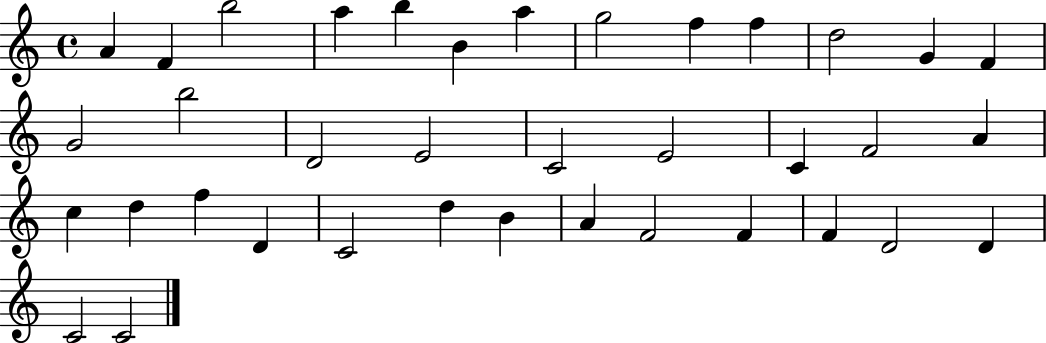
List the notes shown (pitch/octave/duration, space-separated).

A4/q F4/q B5/h A5/q B5/q B4/q A5/q G5/h F5/q F5/q D5/h G4/q F4/q G4/h B5/h D4/h E4/h C4/h E4/h C4/q F4/h A4/q C5/q D5/q F5/q D4/q C4/h D5/q B4/q A4/q F4/h F4/q F4/q D4/h D4/q C4/h C4/h